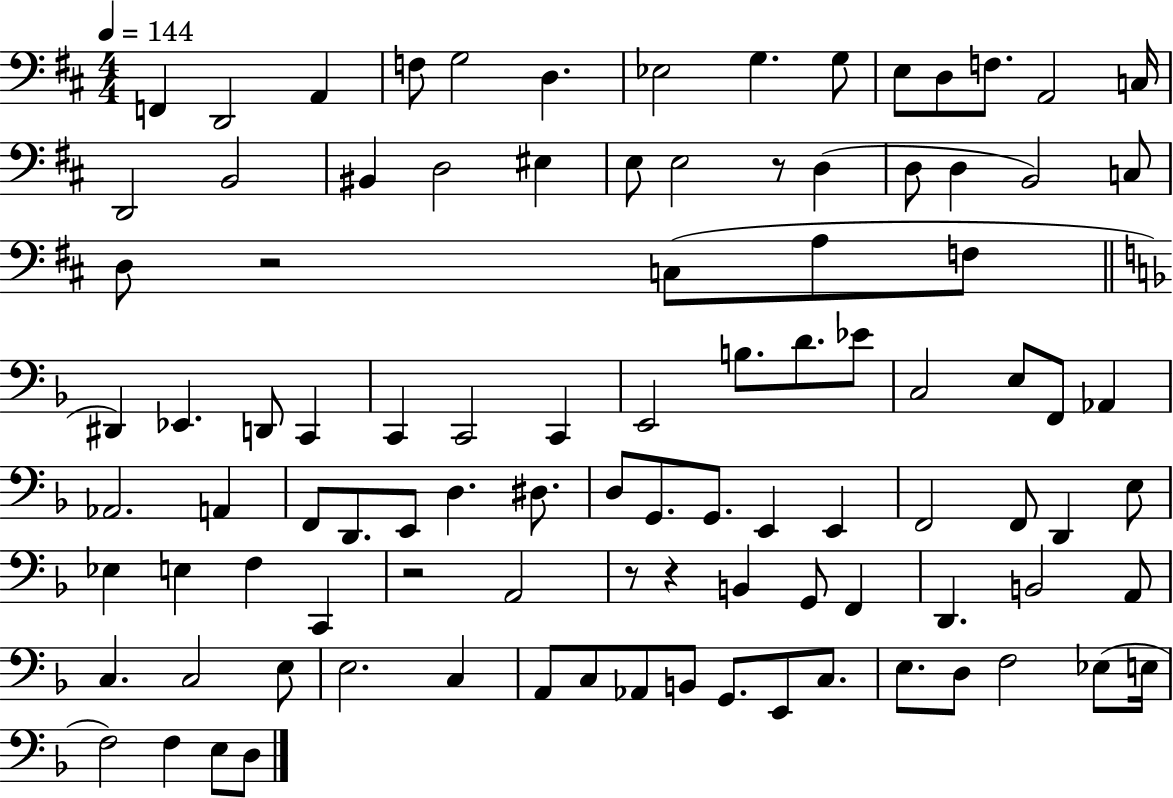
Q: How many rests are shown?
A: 5